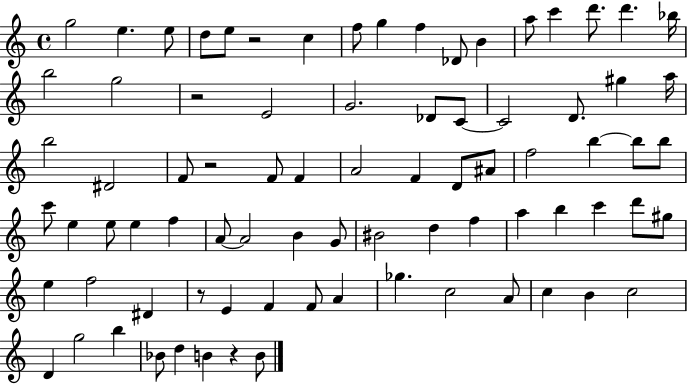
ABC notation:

X:1
T:
M:C
L:1/8
K:C
g4 e3 e | d e z4 c2 | f g2 f2 _D B2 | a c'2 d'3/2 d'3 _b/2 |
b4 g4 | z4 E4 | G6 _D C- | C4 D3/2 ^g2 a/2 |
b4 ^D4 | F z4 F F2 | A4 F2 D ^A | f4 b2- b b |
c' e2 e e2 f2 | A- A4 B2 G | ^B4 d2 f2 | a2 b2 c'2 d' ^g |
e2 f4 ^D2 | z E2 F2 F A2 | _g3 c4 A | c2 B2 c4 |
D2 g4 b2 | _B d2 =B2 z2 =B |]